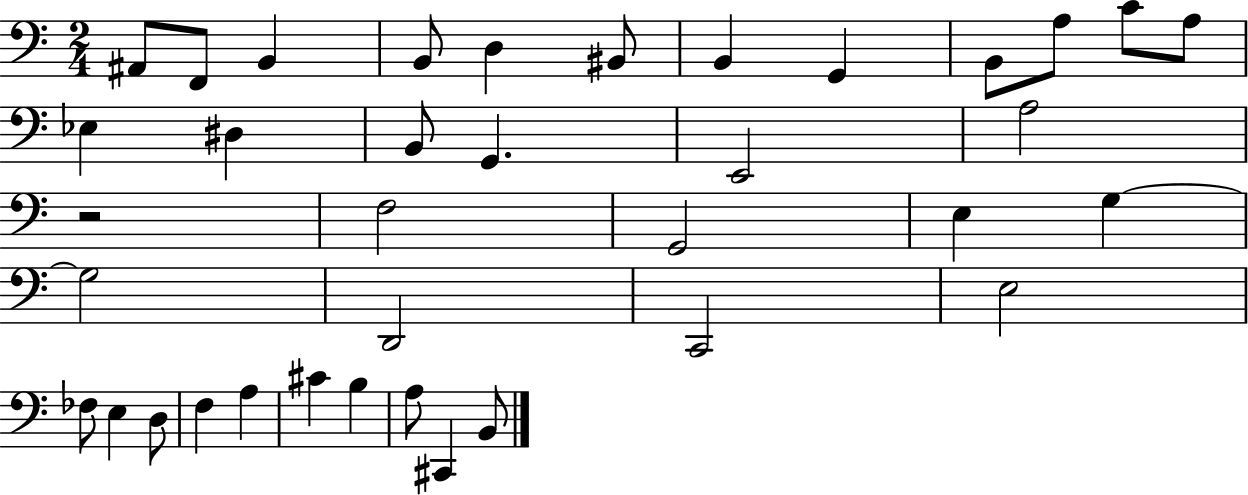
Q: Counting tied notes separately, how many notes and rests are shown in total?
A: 37